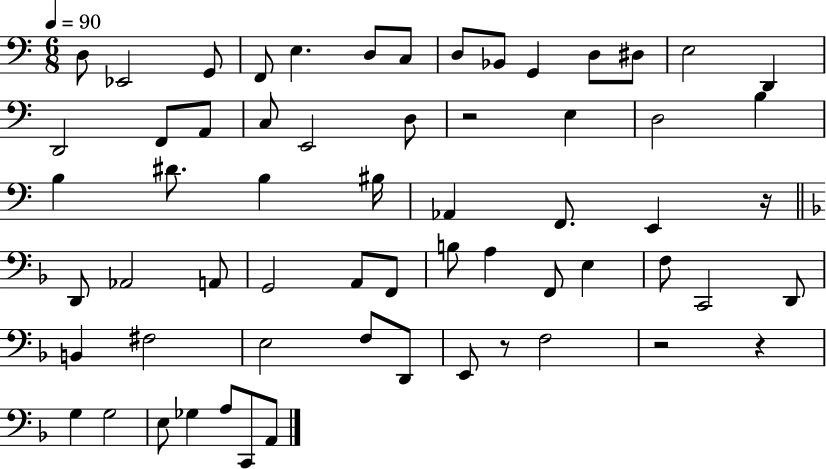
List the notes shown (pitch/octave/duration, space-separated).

D3/e Eb2/h G2/e F2/e E3/q. D3/e C3/e D3/e Bb2/e G2/q D3/e D#3/e E3/h D2/q D2/h F2/e A2/e C3/e E2/h D3/e R/h E3/q D3/h B3/q B3/q D#4/e. B3/q B#3/s Ab2/q F2/e. E2/q R/s D2/e Ab2/h A2/e G2/h A2/e F2/e B3/e A3/q F2/e E3/q F3/e C2/h D2/e B2/q F#3/h E3/h F3/e D2/e E2/e R/e F3/h R/h R/q G3/q G3/h E3/e Gb3/q A3/e C2/e A2/e